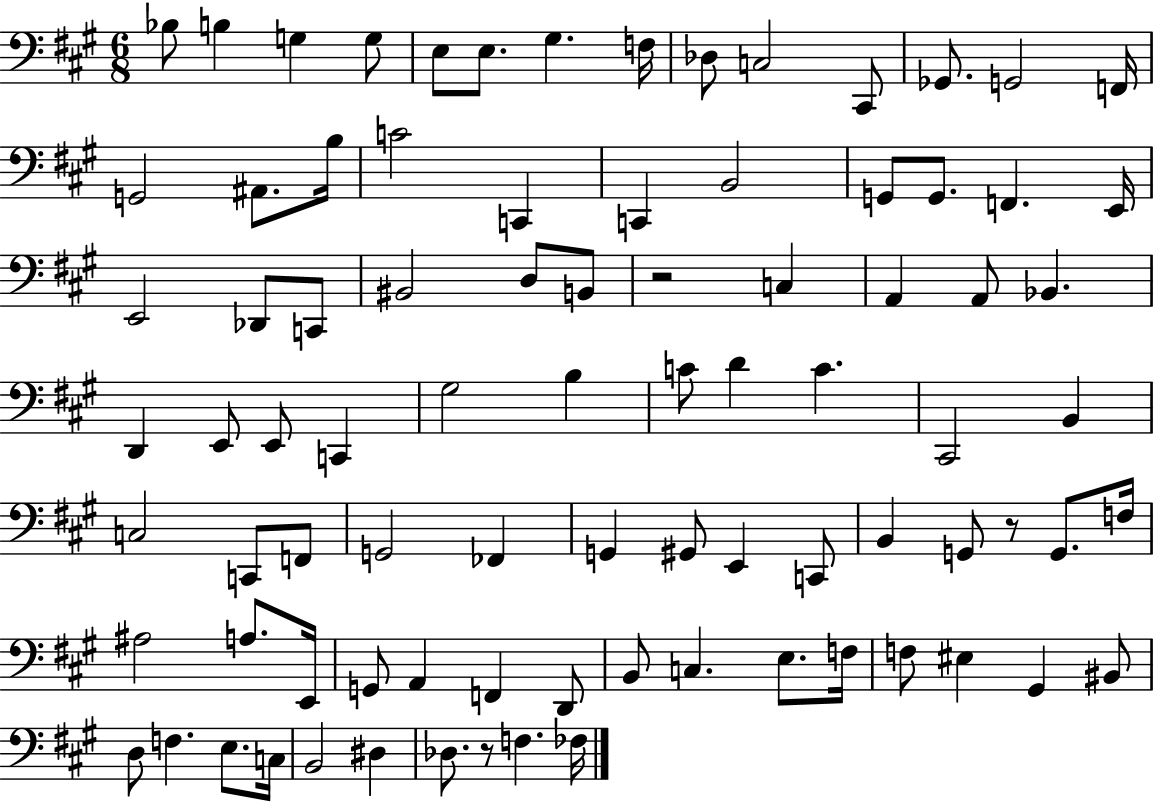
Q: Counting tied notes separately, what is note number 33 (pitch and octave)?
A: A2